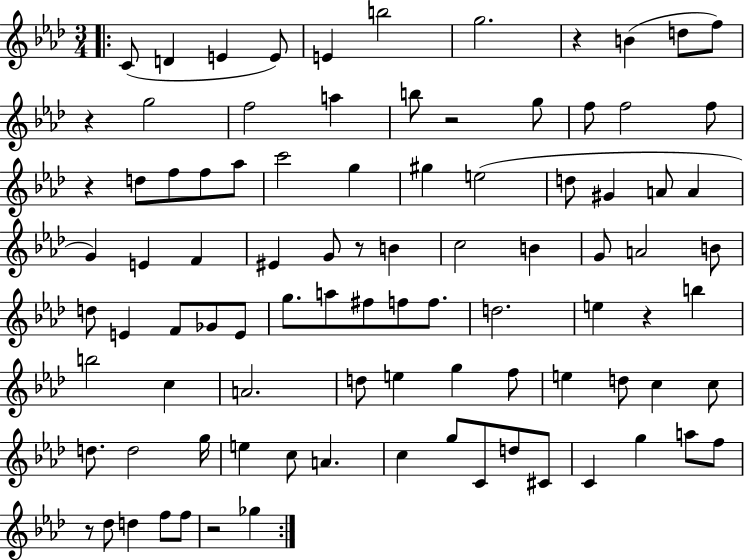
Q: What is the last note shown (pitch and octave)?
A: Gb5